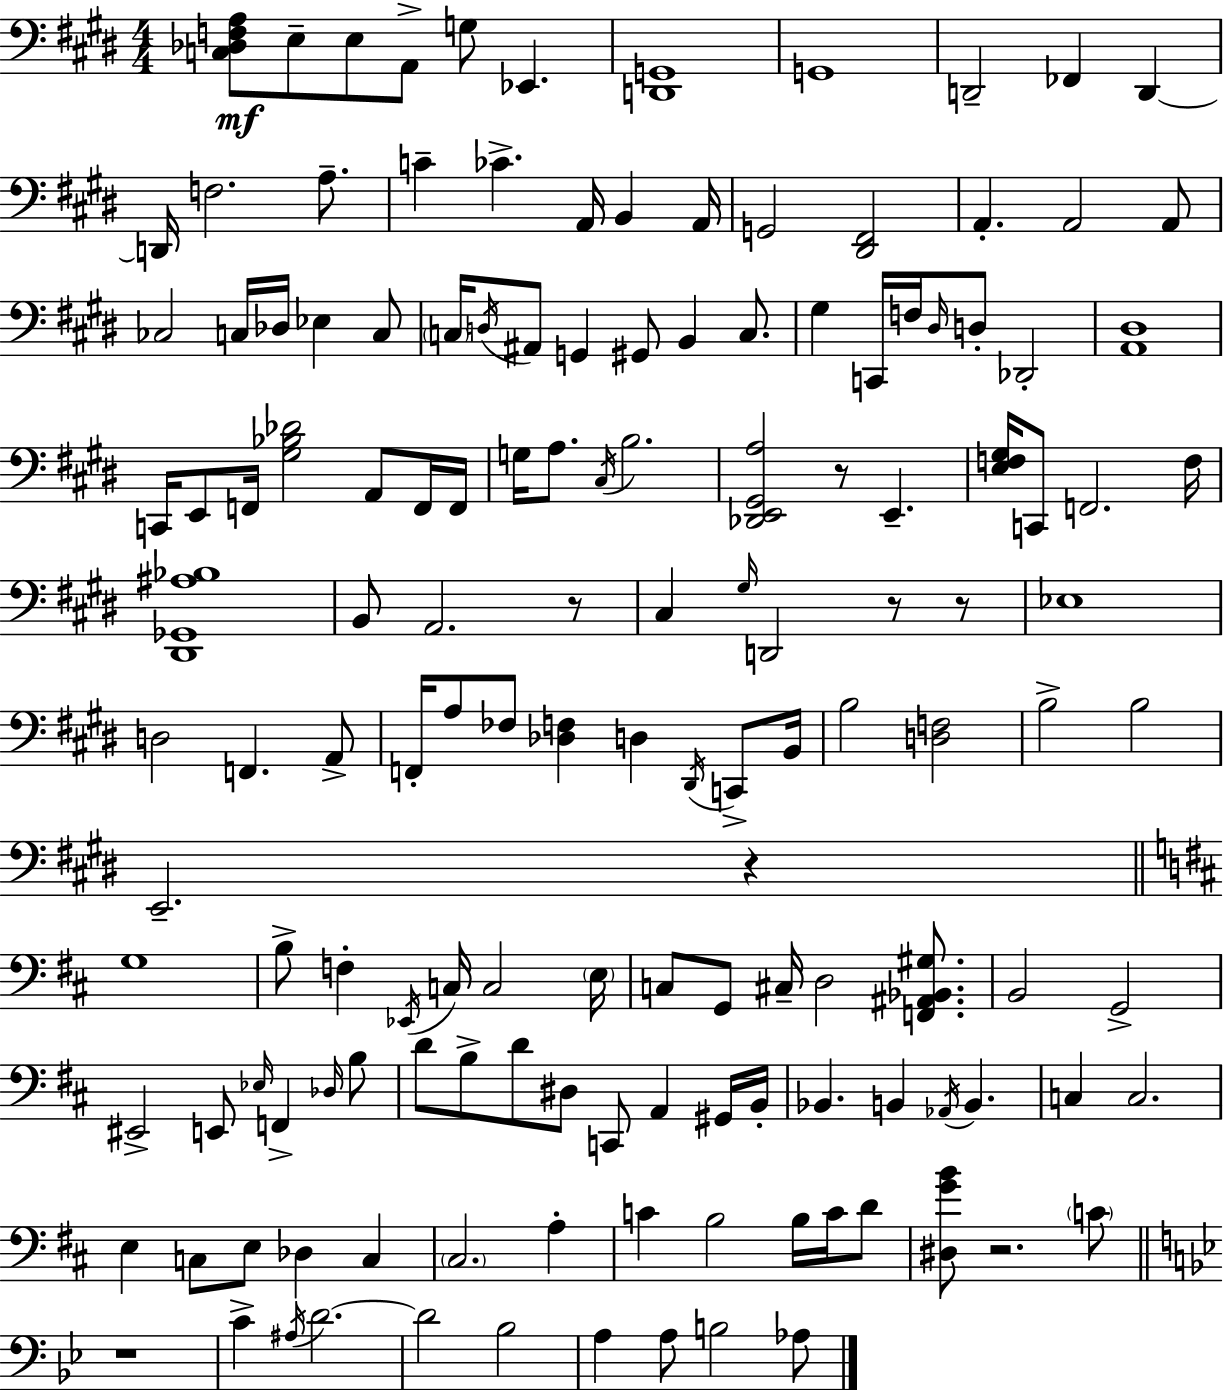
{
  \clef bass
  \numericTimeSignature
  \time 4/4
  \key e \major
  <c des f a>8\mf e8-- e8 a,8-> g8 ees,4. | <d, g,>1 | g,1 | d,2-- fes,4 d,4~ | \break d,16 f2. a8.-- | c'4-- ces'4.-> a,16 b,4 a,16 | g,2 <dis, fis,>2 | a,4.-. a,2 a,8 | \break ces2 c16 des16 ees4 c8 | \parenthesize c16 \acciaccatura { d16 } ais,8 g,4 gis,8 b,4 c8. | gis4 c,16 f16 \grace { dis16 } d8-. des,2-. | <a, dis>1 | \break c,16 e,8 f,16 <gis bes des'>2 a,8 f,16 f,16 | g16 a8. \acciaccatura { cis16 } b2. | <des, e, gis, a>2 r8 e,4.-- | <e f gis>16 c,8 f,2. f16 | \break <dis, ges, ais bes>1 | b,8 a,2. r8 | cis4 \grace { gis16 } d,2 r8 r8 | ees1 | \break d2 f,4. a,8-> | f,16-. a8 fes8 <des f>4 d4 \acciaccatura { dis,16 } c,8-> b,16 | b2 <d f>2 | b2-> b2 | \break e,2.-- r4 | \bar "||" \break \key d \major g1 | b8-> f4-. \acciaccatura { ees,16 } c16 c2 \parenthesize e16 | c8 g,8 cis16-- d2 <f, ais, bes, gis>8. | b,2 g,2-> | \break eis,2-> e,8 \grace { ees16 } f,4-> \grace { des16 } b8 | d'8 b8-> d'8 dis8 c,8 a,4 gis,16 b,16-. | bes,4. b,4 \acciaccatura { aes,16 } b,4. | c4 c2. | \break e4 c8 e8 des4 c4 | \parenthesize cis2. a4-. | c'4 b2 b16 c'16 d'8 | <dis g' b'>8 r2. \parenthesize c'8 | \break \bar "||" \break \key bes \major r1 | c'4-> \acciaccatura { ais16 } d'2.~ | d'2 bes2 | a4 a8 b2 aes8 | \break \bar "|."
}